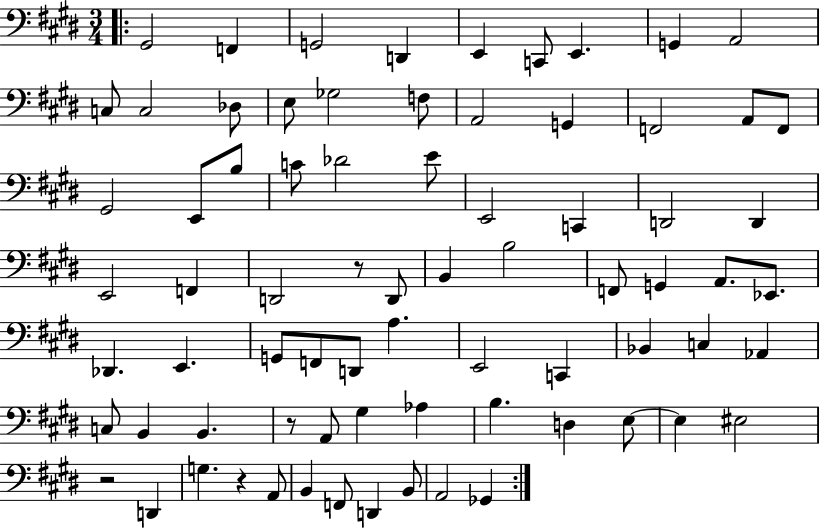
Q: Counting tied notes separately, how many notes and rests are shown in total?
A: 75